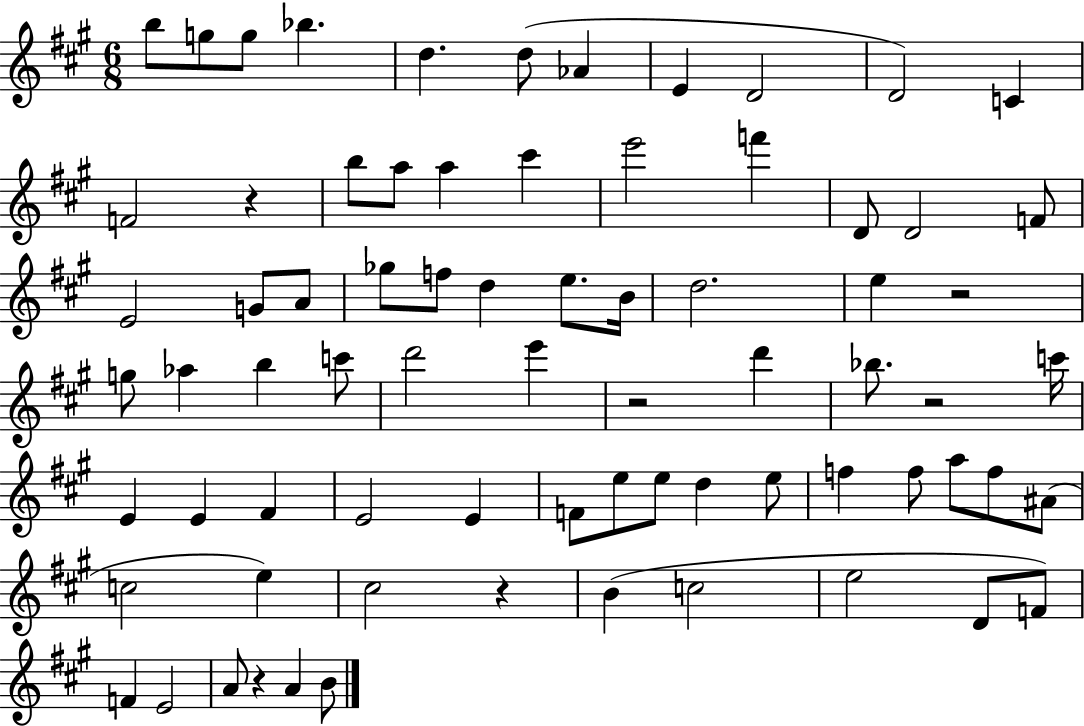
X:1
T:
M:6/8
L:1/8
K:A
b =g =g _b3 | d3 (d _A2 | E2 D4 | D4) =C2 |
=F4 z2 | b a a2 c'2 | e'4 =f'2 | D D4 =F |
E4 =G A | _g =f d2 e3/2 B/2 | d6 | e2 z4 |
=g _a2 b2 =c' | d'4 e'2 | z4 d'2 | _b3/2 z4 =c'/2 |
E2 E2 F2 | E4 E2 | =F e e d2 e | =f2 =f a =f (^A |
=c4 e2) | c4 z2 | (B2 =c4 | e4 D =F) |
=F2 E4 | A z2 A2 B |]